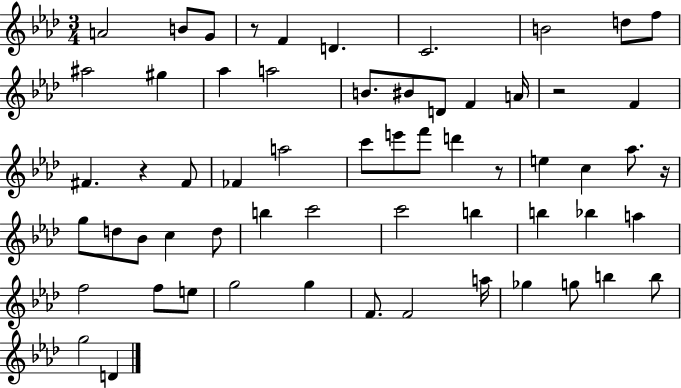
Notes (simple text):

A4/h B4/e G4/e R/e F4/q D4/q. C4/h. B4/h D5/e F5/e A#5/h G#5/q Ab5/q A5/h B4/e. B#4/e D4/e F4/q A4/s R/h F4/q F#4/q. R/q F#4/e Fb4/q A5/h C6/e E6/e F6/e D6/q R/e E5/q C5/q Ab5/e. R/s G5/e D5/e Bb4/e C5/q D5/e B5/q C6/h C6/h B5/q B5/q Bb5/q A5/q F5/h F5/e E5/e G5/h G5/q F4/e. F4/h A5/s Gb5/q G5/e B5/q B5/e G5/h D4/q